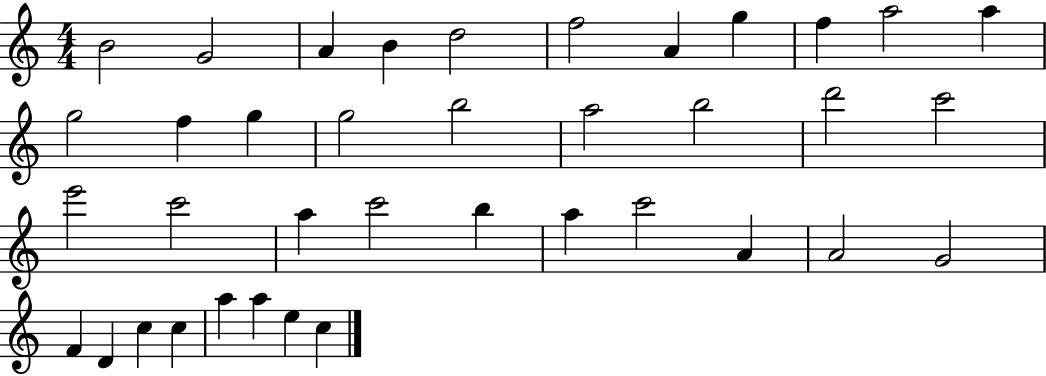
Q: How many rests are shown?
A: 0